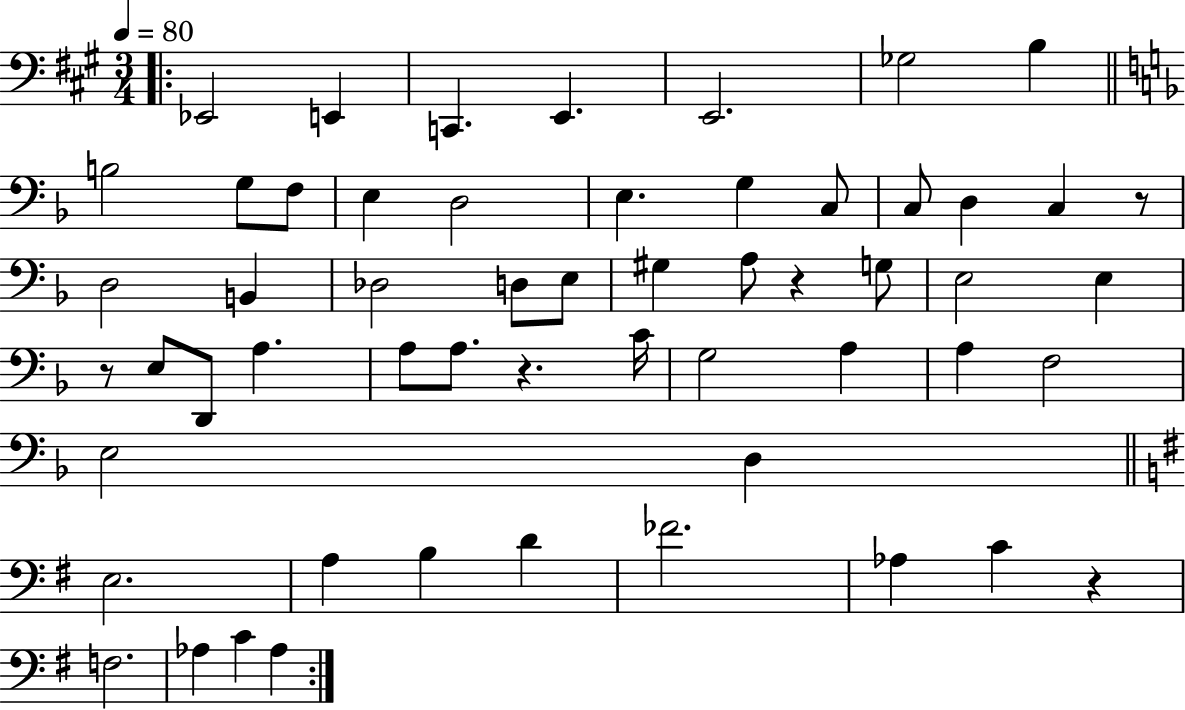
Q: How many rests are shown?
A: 5